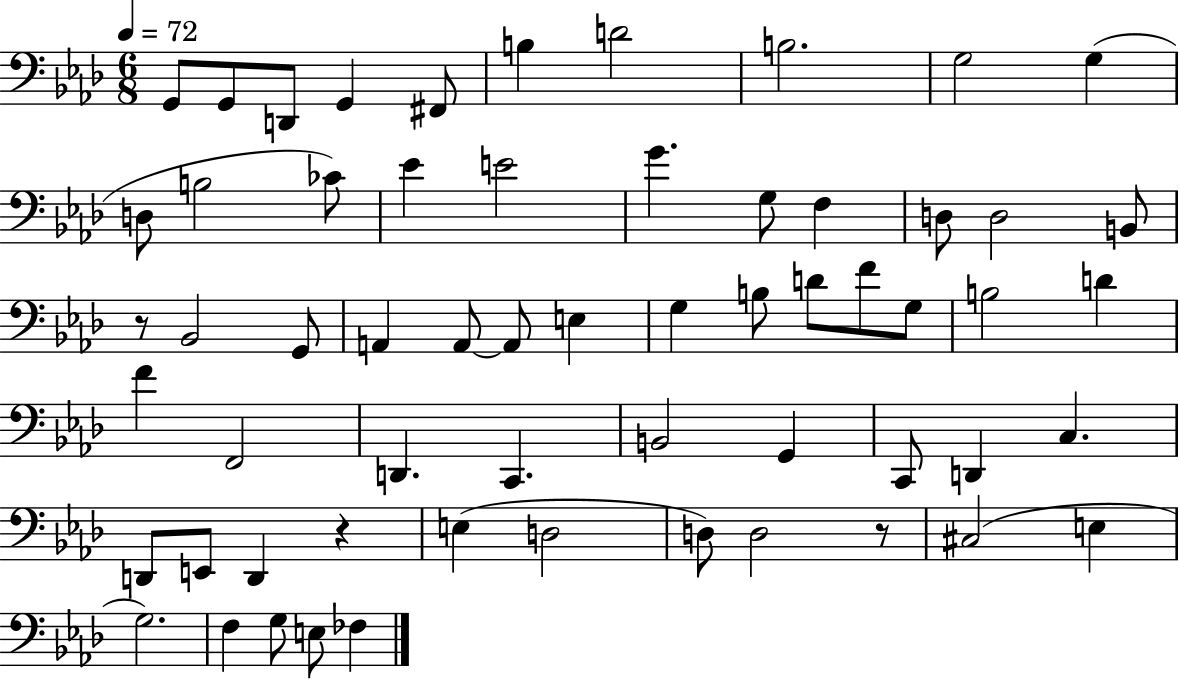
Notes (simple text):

G2/e G2/e D2/e G2/q F#2/e B3/q D4/h B3/h. G3/h G3/q D3/e B3/h Cb4/e Eb4/q E4/h G4/q. G3/e F3/q D3/e D3/h B2/e R/e Bb2/h G2/e A2/q A2/e A2/e E3/q G3/q B3/e D4/e F4/e G3/e B3/h D4/q F4/q F2/h D2/q. C2/q. B2/h G2/q C2/e D2/q C3/q. D2/e E2/e D2/q R/q E3/q D3/h D3/e D3/h R/e C#3/h E3/q G3/h. F3/q G3/e E3/e Fb3/q